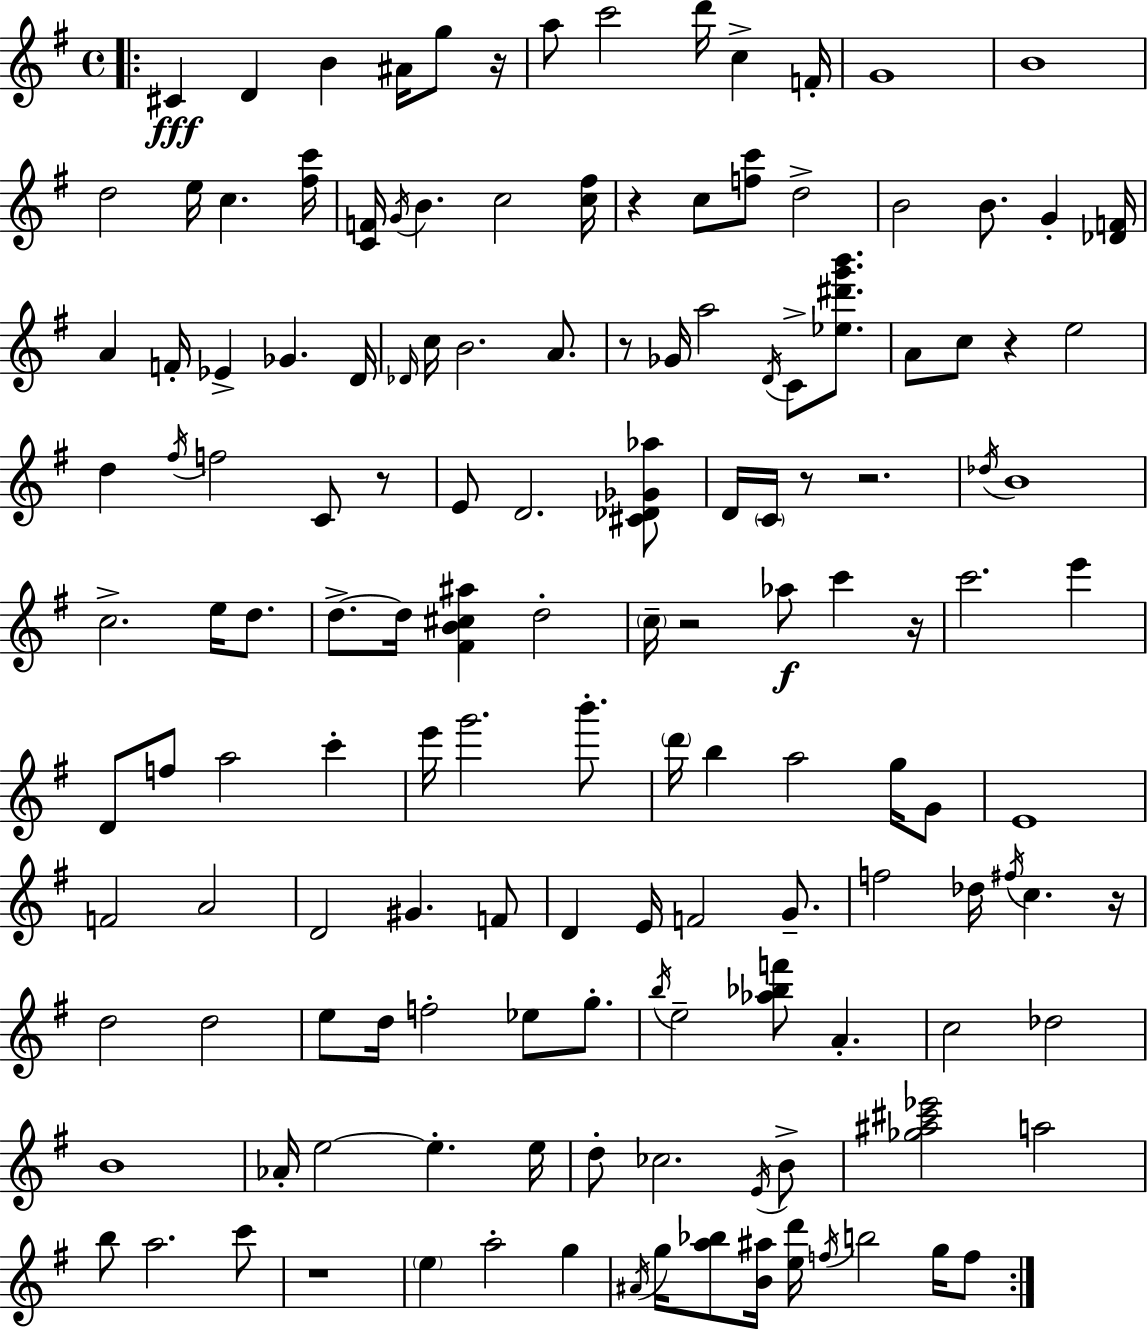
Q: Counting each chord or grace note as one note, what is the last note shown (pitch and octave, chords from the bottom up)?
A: F5